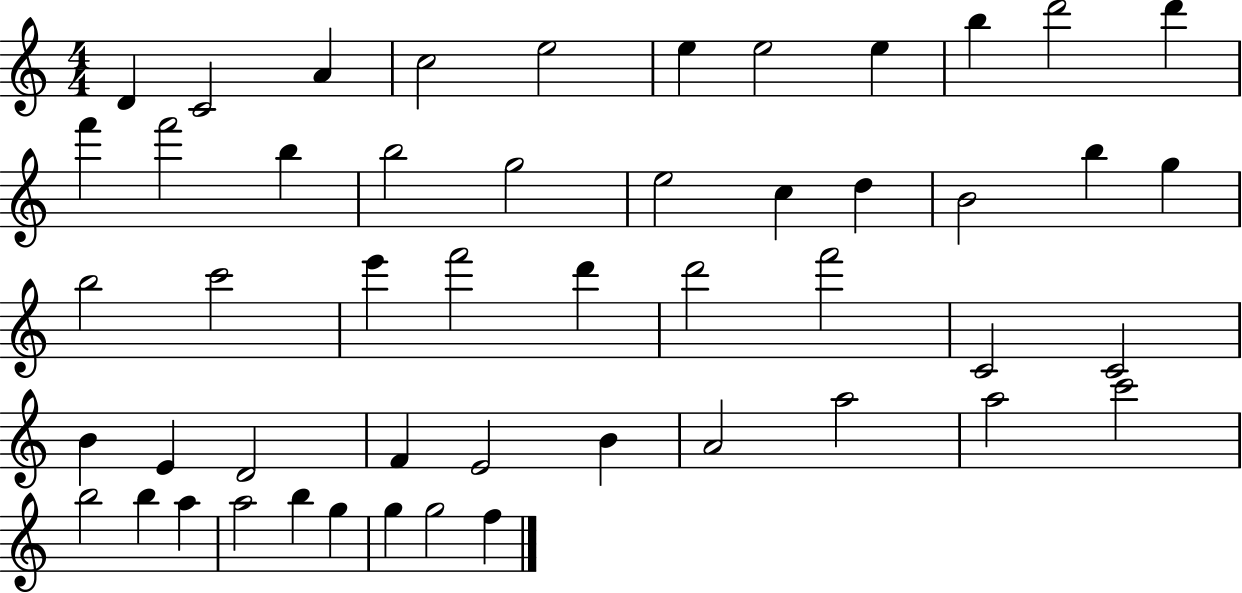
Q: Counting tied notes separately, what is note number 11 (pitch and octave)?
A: D6